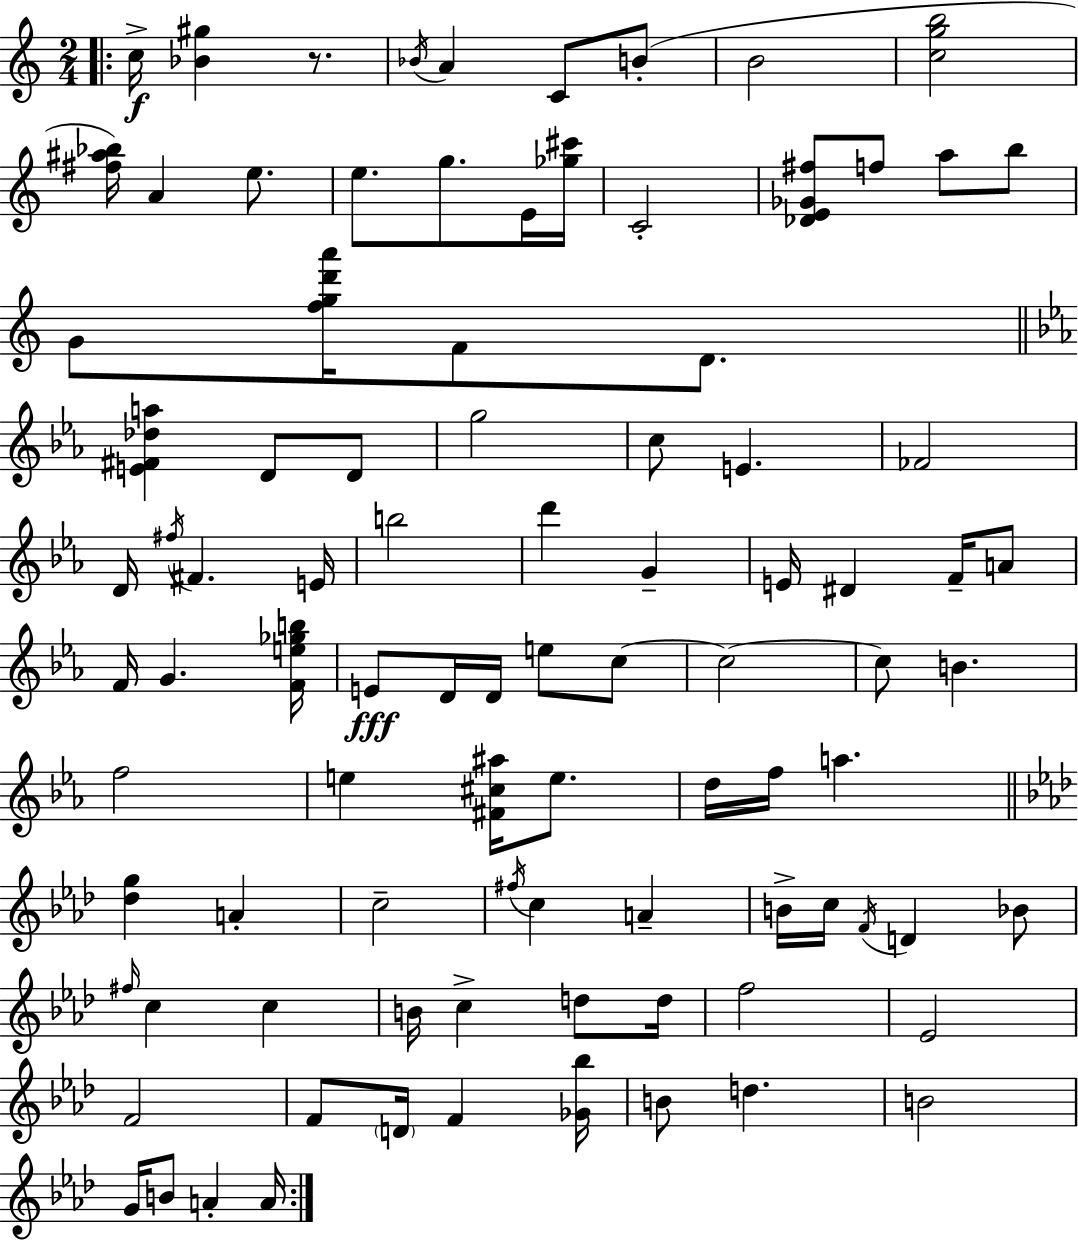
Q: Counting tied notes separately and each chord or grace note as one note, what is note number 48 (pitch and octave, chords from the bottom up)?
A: D4